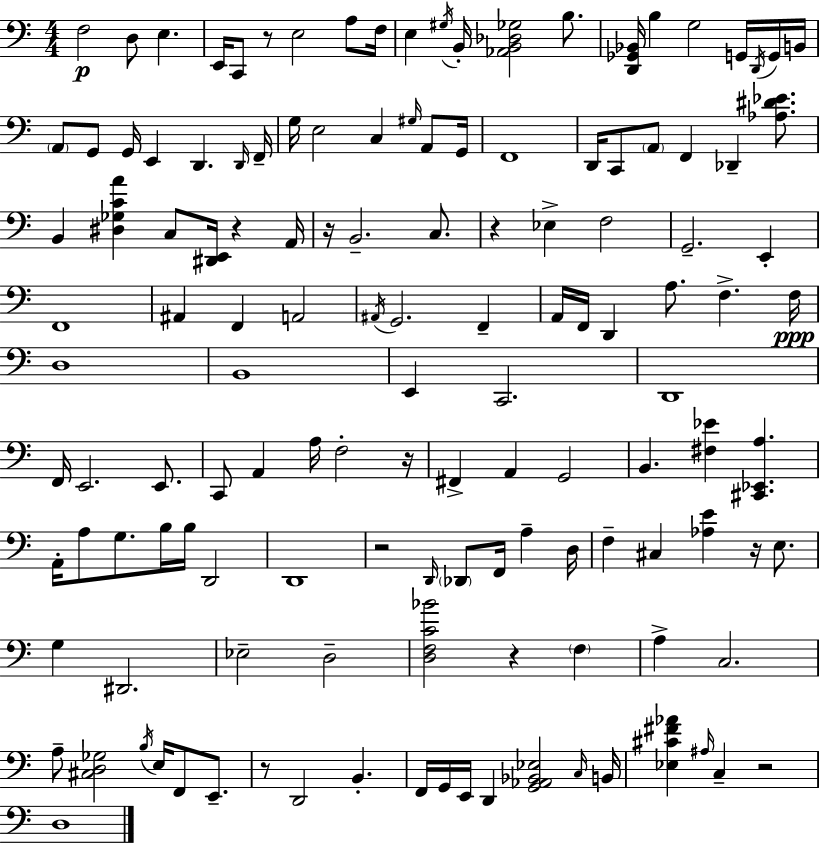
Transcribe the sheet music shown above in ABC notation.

X:1
T:
M:4/4
L:1/8
K:C clef=bass
!p!F,4 D, E,3 | E,,/2 C,, z E,4 A, F,/2 | E,2 {/^G,/2} .B,,/2 [_A,,B,,_D,_G,]4 B,3/2 | [D,,_G,,_B,,]/2 =B,2 =G,4 =G,,/2 {/D,,/2} =G,,/2 =B,,/2 |
A,, G,, G,,/2 E,,2 D,,3 {D,,/2} !tenuto!F,,/2 | G,/2 E,4 C,2 {^G,/2} A,, =G,,/2 | F,,8 | D,,/2 C,, A,, F,,2 !tenuto!_D,,2 [_A,^D_E]3/2 |
B,,2 [^D,_G,CA]2 C, [^D,,E,,]/2 z2 A,,/2 | z/2 !tenuto!B,,6 C,3/2 | z2 !accent!_E,2 F,4 | !tenuto!G,,6 .E,,2 |
F,,8 | ^A,,2 F,,2 =A,,4 | {/^A,,/2} G,,6 !tenuto!F,,2 | A,,/2 F,,/2 D,,2 A,3/2 !accent!F,3 !ppp!F,/2 |
D,8 | B,,8 | E,,2 C,,6 | D,,8 |
F,,/2 E,,6 E,,3/2 | C,, A,,2 A,/2 .F,4 z/2 | !accent!^F,,2 A,,2 G,,4 | B,,3 [^F,_E]2 [^C,,_E,,A,]3 |
.A,,/2 A, G,3/2 B,/2 B,/2 D,,4 | D,,8 | z4 {D,,/2} _D,, F,,/2 !tenuto!A,2 =D,/2 | !tenuto!F,2 ^C,2 [_A,E]2 z/2 E,3/2 |
G,2 ^D,,6 | !tenuto!_E,4 !tenuto!D,4 | [D,F,C_B]4 z2 F,2 | !accent!A,2 C,6 |
!tenuto!A, [^C,D,_G,]4 {/B,/2} E,/2 F,, !tenuto!E,,3/2 | z D,,4 .B,,3 | F,,/2 G,,/2 E,,/2 D,,2 [G,,_A,,_B,,_E,]4 {C,/2} =B,,/2 | [_E,^C^F_A]2 {^A,/2} !tenuto!=C,2 z4 |
D,8 |]